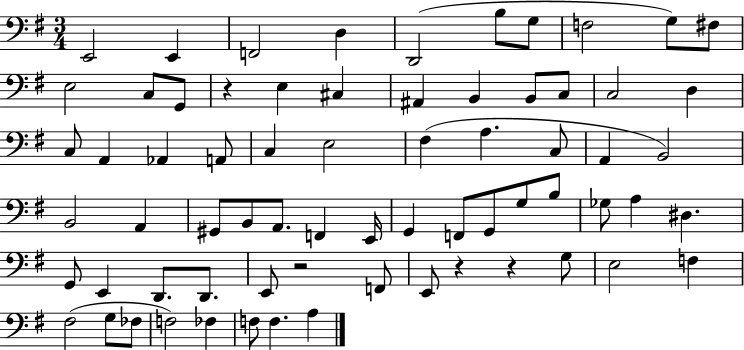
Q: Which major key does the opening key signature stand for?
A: G major